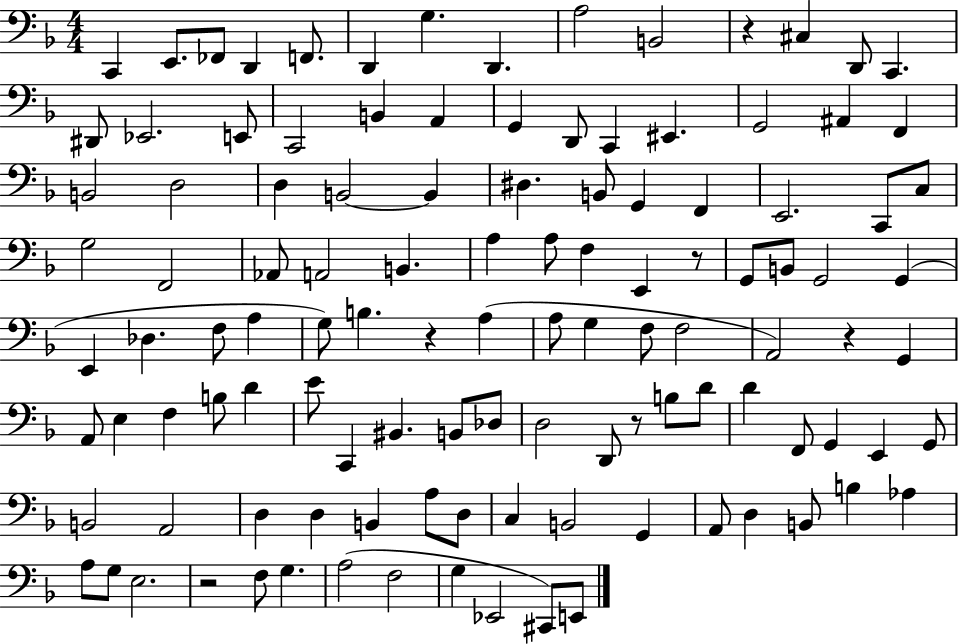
X:1
T:
M:4/4
L:1/8
K:F clef=bass
C,,2 E,,3/2 _F,, D,,2 =F,,3/2 | D,,2 G,3 D,,3 | A,4 =B,,4 | z2 ^C,2 D,, =C,,3 |
^D,, _E,,6 =E,, | C,,4 =B,,2 A,,2 | G,,2 D,, C,,2 ^E,,3 | G,,4 ^A,,2 F,,2 |
=B,,4 D,4 | D,2 =B,,4- =B,,2 | ^D,3 =B,, G,,2 F,,2 | E,,6 C,, C, |
G,4 F,,4 | _A,, =A,,4 =B,,3 | A,2 A, F,2 E,,2 z | G,, =B,, G,,4 (G,,2 |
E,,2 _D,3 F, A,2 | G,) =B,3 z2 (A,2 | A, G,2 F, F,4 | A,,4) z2 G,,2 |
A,, E,2 F,2 =B, D2 | E C,,2 ^B,,3 =B,, _D, | D,4 D,, z =B, D | D2 F,, G,,2 E,,2 G,, |
=B,,4 A,,4 | D,2 D,2 =B,,2 A, D, | C,2 =B,,4 G,,2 | A,, D,2 =B,, =B,2 _A,2 |
A, G, E,6 | z4 F, G,3 | (A,4 F,4 | G,2 _E,,4 ^C,,) =E,, |]